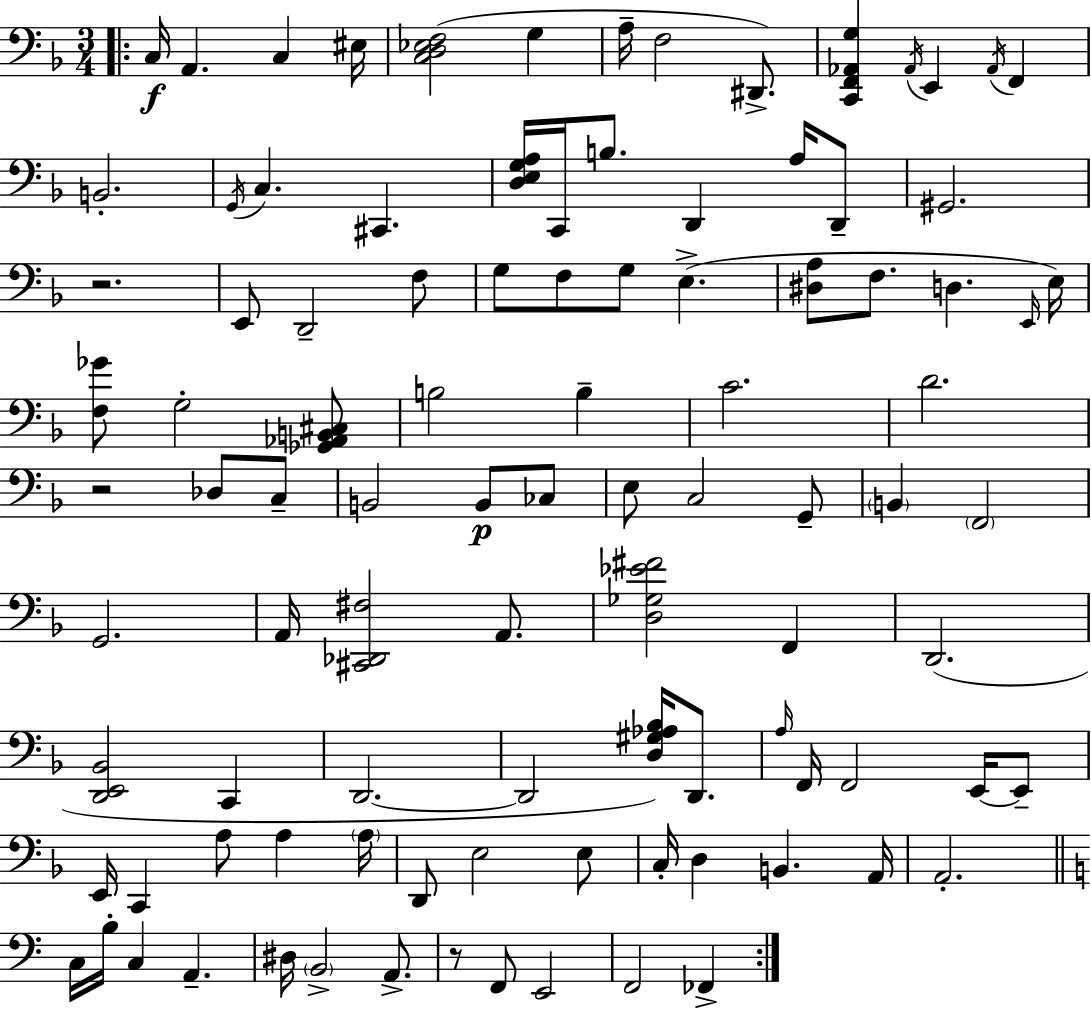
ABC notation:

X:1
T:
M:3/4
L:1/8
K:F clef=bass
|: !f!C,/2 A,,3 C,2 ^E,/2 | ([C,D,_E,F,]4 G,2 | !tenuto!A,/2 F,4 !accent!^D,,3/2) | [C,,F,,_A,,G,]2 {/_A,,/2} E,,2 {/_A,,/2} F,,2 |
.=B,,6 | {/G,,/2} C,3 ^C,,3 | [D,E,G,A,]/2 C,,/2 =B,3/2 D,,2 A,/2 !tenuto!D,, | ^G,,6 |
z6 | E,, !tenuto!D,,4 F, | G, F, G, (!accent!E,3 | [^D,A,] F,3/2 =D,3 {E,,/2} E,/2) |
[F,_G] .=G,4 [_G,,_A,,=B,,^C,] | =B,4 !tenuto!=B,2 | C6 | D6 |
z4 _D, !tenuto!C, | =B,,4 !p!=B,, _C, | E, C,4 !tenuto!G,, | =B,,2 F,,4 |
G,,6 | A,,/2 [^C,,_D,,^F,]4 A,,3/2 | [D,_G,_E^F]4 =F,,2 | (D,,6 |
[D,,E,,B,,]4 C,,2 | D,,6- | D,,4 [D,^G,_A,B,]/2) D,,3/2 | {A,/2} F,,/2 F,,4 E,,/2- !tenuto!E,, |
E,,/2 C,,2 A, A,2 A,/2 | D,, E,4 E, | .C,/2 D,2 =B,,3 A,,/2 | .A,,6 ||
K:C clef=bass
C,/2 .B,/2 C,2 !tenuto!A,,3 | ^D,/2 !accent!B,,4 !accent!A,,3/2 | z F,, E,,4 | F,,4 !accent!_F,,2 :|